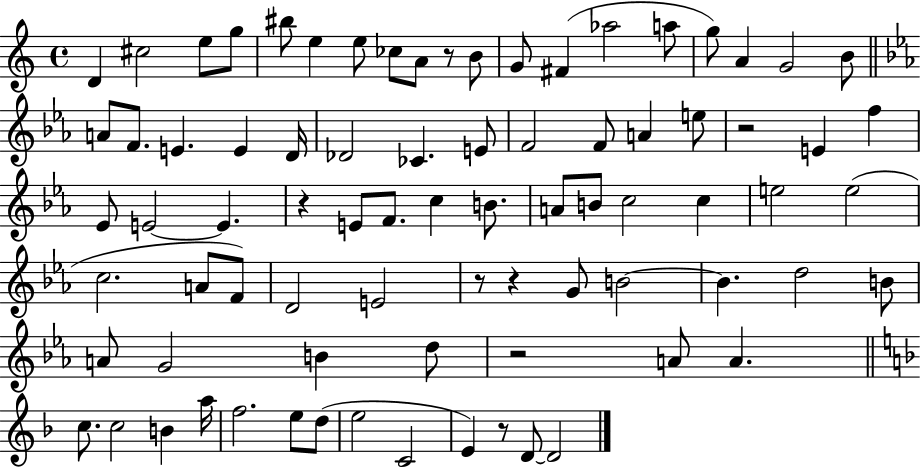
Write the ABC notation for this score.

X:1
T:
M:C
L:1/8
K:C
D2 ^c4 e g | ^b e2 e _c A z =B | G (^F2 _a4 =a | g) A2 G4 B ||
K:Eb
=A F3/2 =E3 =E2 D/2 | _D4 _C3 =E | F4 F =A2 =e | z4 =E2 f2 |
E =E4- =E3 | z2 =E F3/2 c2 =B3/2 | =A =B c4 c2 | =e4 (=e4 |
c6 =A F) | D4 =E4 | z z2 G =B4- | =B3 d4 =B |
=A G4 =B2 d | z4 =A =A3 ||
K:F
c3/2 c4 =B2 a/2 | f6 e (d | e4 C4 | E2) z D- D4 |]